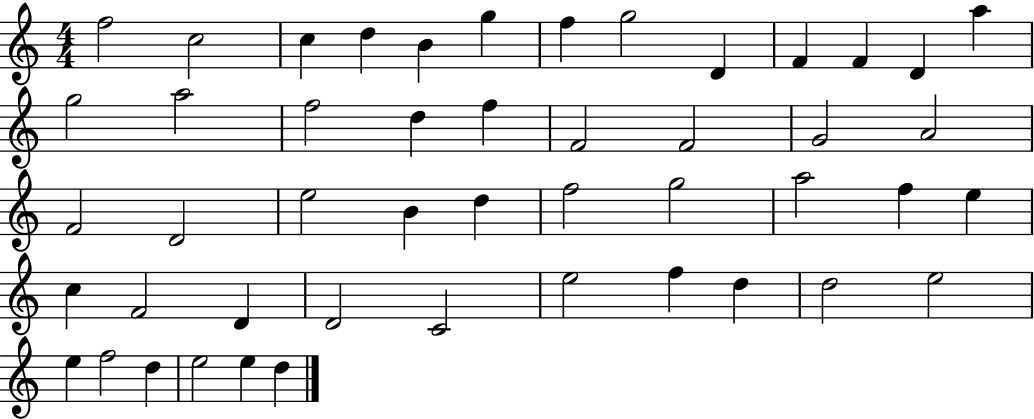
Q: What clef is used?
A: treble